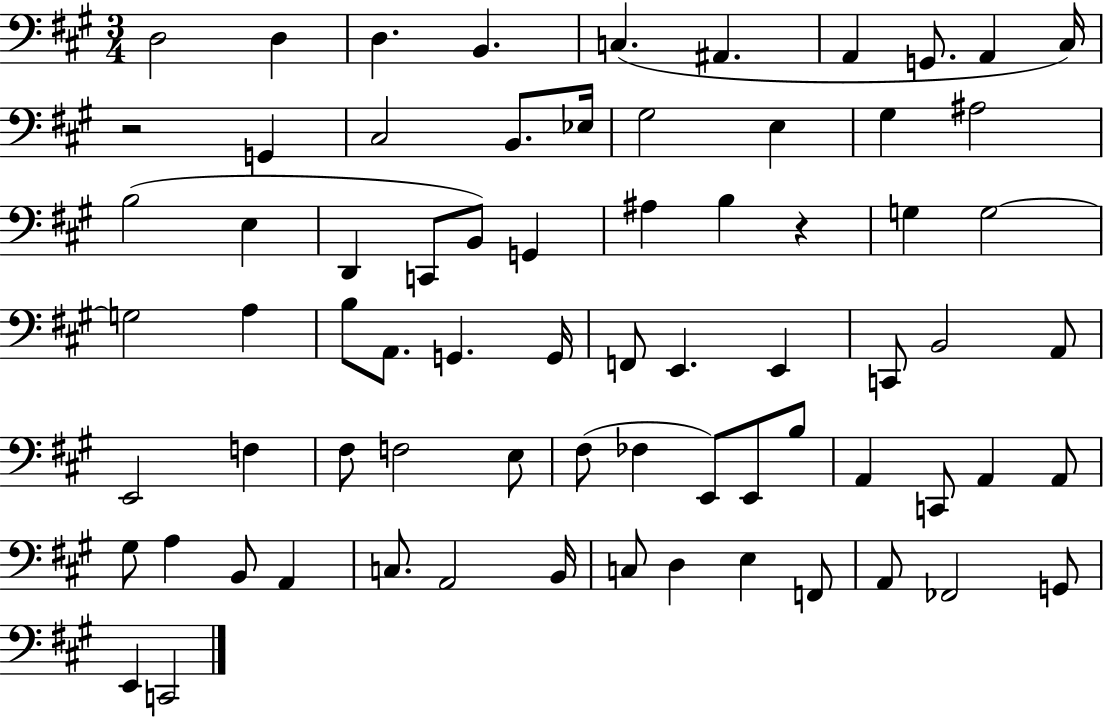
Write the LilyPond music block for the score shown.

{
  \clef bass
  \numericTimeSignature
  \time 3/4
  \key a \major
  d2 d4 | d4. b,4. | c4.( ais,4. | a,4 g,8. a,4 cis16) | \break r2 g,4 | cis2 b,8. ees16 | gis2 e4 | gis4 ais2 | \break b2( e4 | d,4 c,8 b,8) g,4 | ais4 b4 r4 | g4 g2~ | \break g2 a4 | b8 a,8. g,4. g,16 | f,8 e,4. e,4 | c,8 b,2 a,8 | \break e,2 f4 | fis8 f2 e8 | fis8( fes4 e,8) e,8 b8 | a,4 c,8 a,4 a,8 | \break gis8 a4 b,8 a,4 | c8. a,2 b,16 | c8 d4 e4 f,8 | a,8 fes,2 g,8 | \break e,4 c,2 | \bar "|."
}